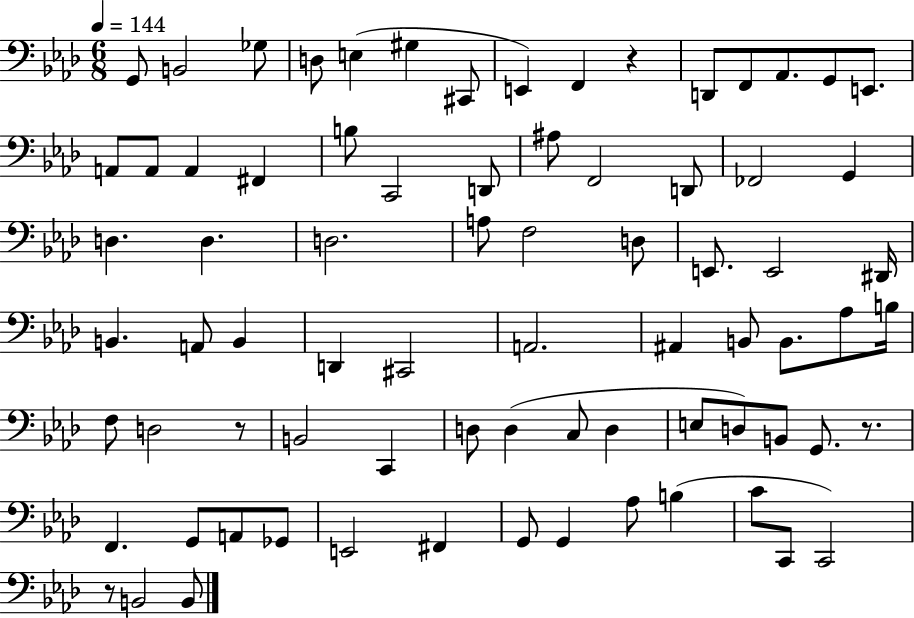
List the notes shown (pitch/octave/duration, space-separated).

G2/e B2/h Gb3/e D3/e E3/q G#3/q C#2/e E2/q F2/q R/q D2/e F2/e Ab2/e. G2/e E2/e. A2/e A2/e A2/q F#2/q B3/e C2/h D2/e A#3/e F2/h D2/e Fb2/h G2/q D3/q. D3/q. D3/h. A3/e F3/h D3/e E2/e. E2/h D#2/s B2/q. A2/e B2/q D2/q C#2/h A2/h. A#2/q B2/e B2/e. Ab3/e B3/s F3/e D3/h R/e B2/h C2/q D3/e D3/q C3/e D3/q E3/e D3/e B2/e G2/e. R/e. F2/q. G2/e A2/e Gb2/e E2/h F#2/q G2/e G2/q Ab3/e B3/q C4/e C2/e C2/h R/e B2/h B2/e